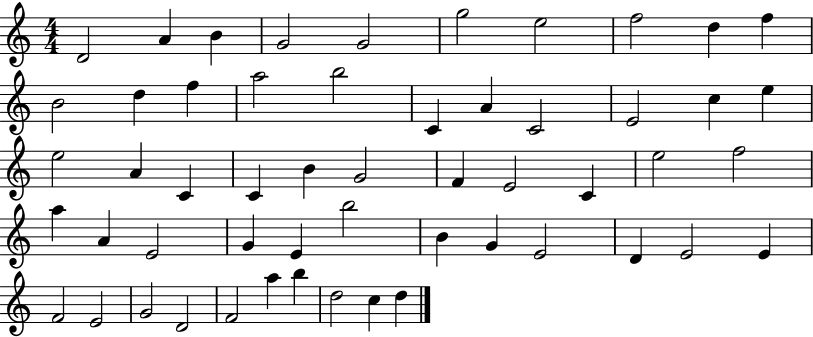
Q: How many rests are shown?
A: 0